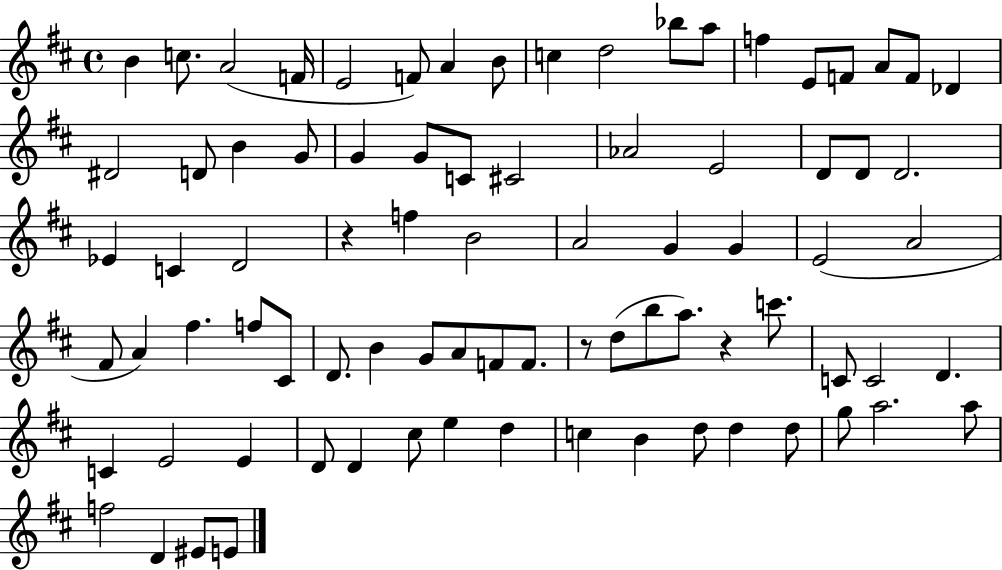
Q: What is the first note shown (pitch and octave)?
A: B4